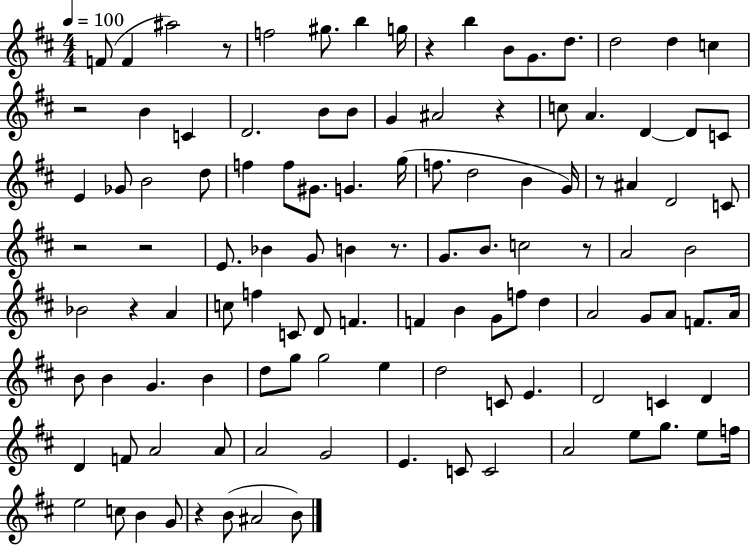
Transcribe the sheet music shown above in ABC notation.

X:1
T:
M:4/4
L:1/8
Q:1/4=100
K:D
(=F =F2 ^a4) z | =f4 ^g3/2 b2 =g/2 | z2 b2 B G3/2 d3/2 | d4 d2 =c2 |
z4 B2 =C2 | D6 B B | G2 ^A4 z2 | =c A3 D2- D =C |
E2 _G B4 d | =f2 =f ^G3/2 =G3 (=g/2 | =f3/2 d4 B2 G/2) | z ^A2 D4 =C |
z4 z4 | E3/2 _B2 G =B2 z3/2 | G3/2 B3/2 =c4 z | A4 B4 |
_B4 z2 A2 | =c =f2 =C D =F3 | =F2 B2 G =f d2 | A4 G A =F3/2 A/2 |
B B2 G3 B2 | d g g4 e2 | d4 =C E3 | D4 =C2 D2 |
D2 =F A4 A | A4 G4 | E3 =C =C4 | A4 e g3/2 e =f/2 |
e4 =c B2 G | z2 (B ^A4 B) |]